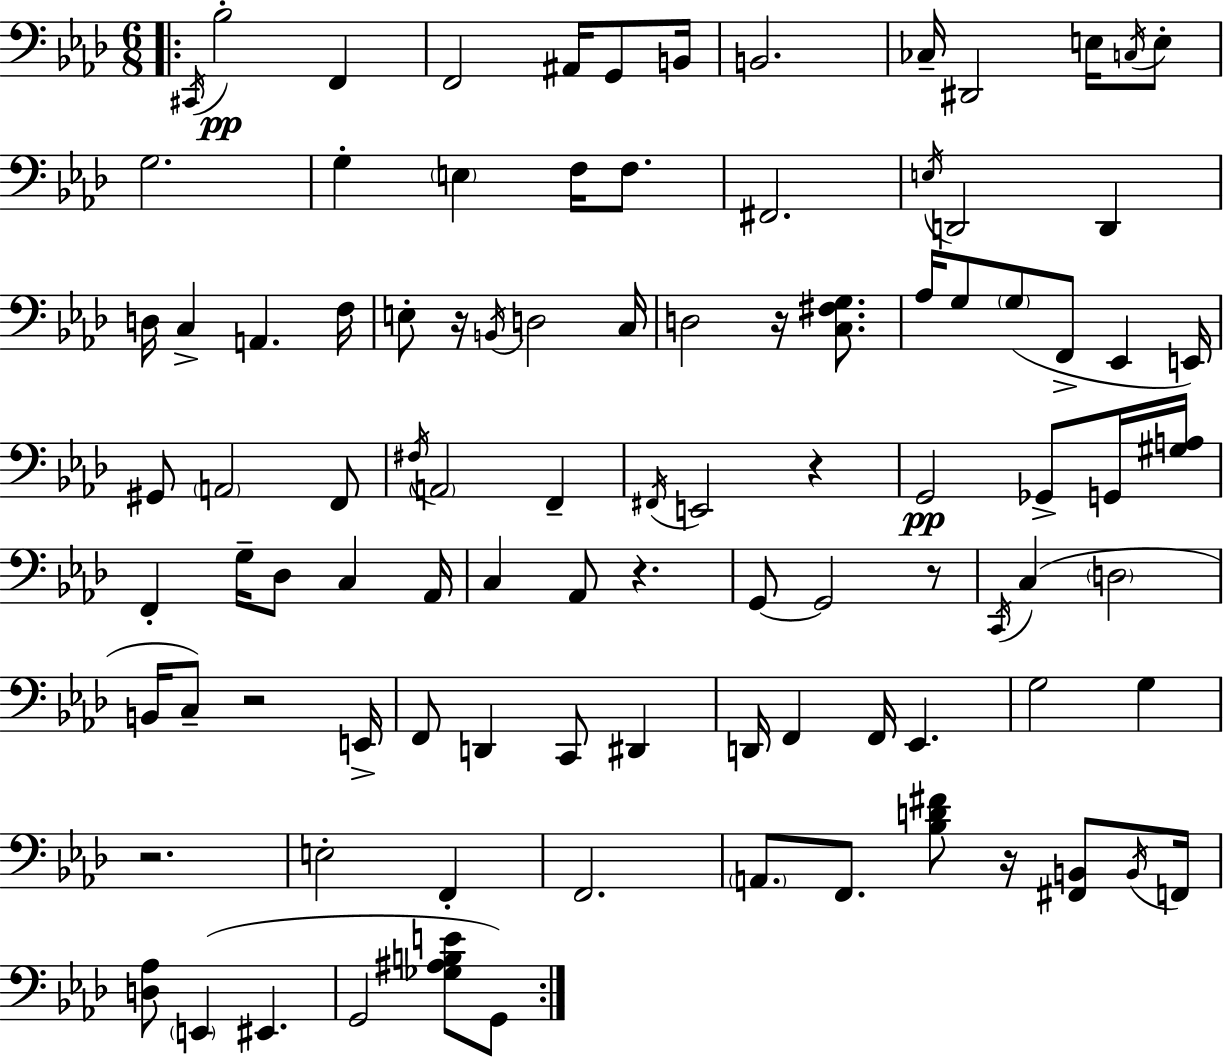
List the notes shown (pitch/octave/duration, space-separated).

{C#2/s} Bb3/h F2/q F2/h A#2/s G2/e B2/s B2/h. Cb3/s D#2/h E3/s {C3/s} E3/e G3/h. G3/q E3/q F3/s F3/e. F#2/h. {E3/s} D2/h D2/q D3/s C3/q A2/q. F3/s E3/e R/s {B2/s} D3/h C3/s D3/h R/s [C3,F#3,G3]/e. Ab3/s G3/e G3/e F2/e Eb2/q E2/s G#2/e A2/h F2/e {F#3/s} A2/h F2/q {F#2/s} E2/h R/q G2/h Gb2/e G2/s [G#3,A3]/s F2/q G3/s Db3/e C3/q Ab2/s C3/q Ab2/e R/q. G2/e G2/h R/e {C2/s} C3/q D3/h B2/s C3/e R/h E2/s F2/e D2/q C2/e D#2/q D2/s F2/q F2/s Eb2/q. G3/h G3/q R/h. E3/h F2/q F2/h. A2/e. F2/e. [Bb3,D4,F#4]/e R/s [F#2,B2]/e {B2/s} F2/s [D3,Ab3]/e E2/q E#2/q. G2/h [Gb3,A#3,B3,E4]/e G2/e